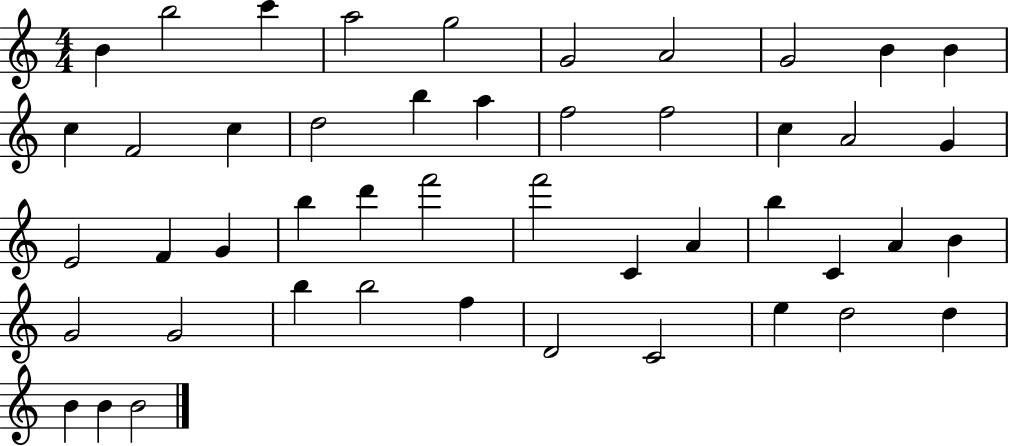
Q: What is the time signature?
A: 4/4